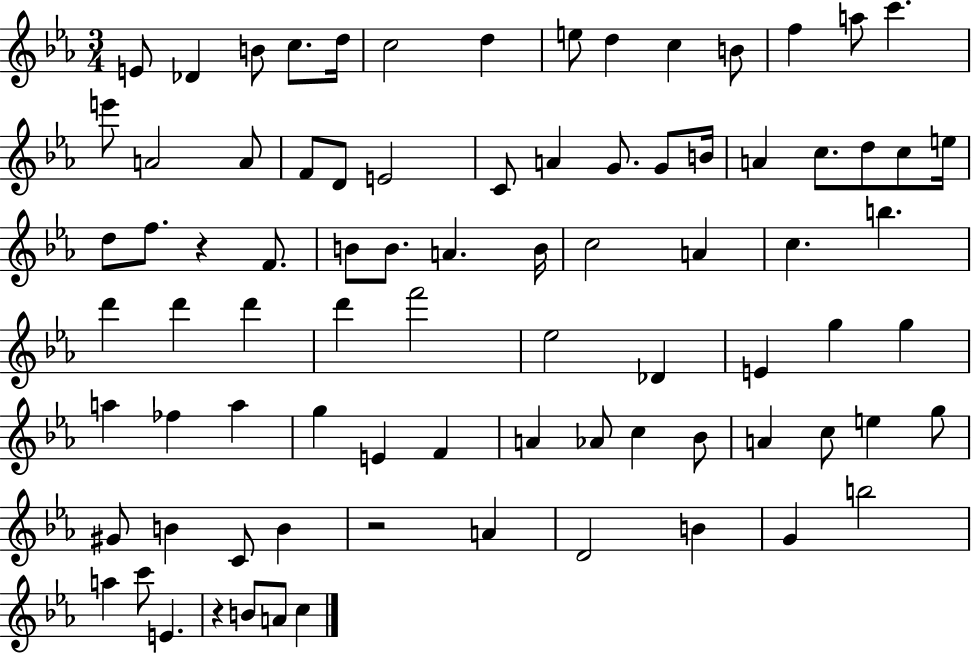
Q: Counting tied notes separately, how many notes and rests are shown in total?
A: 83